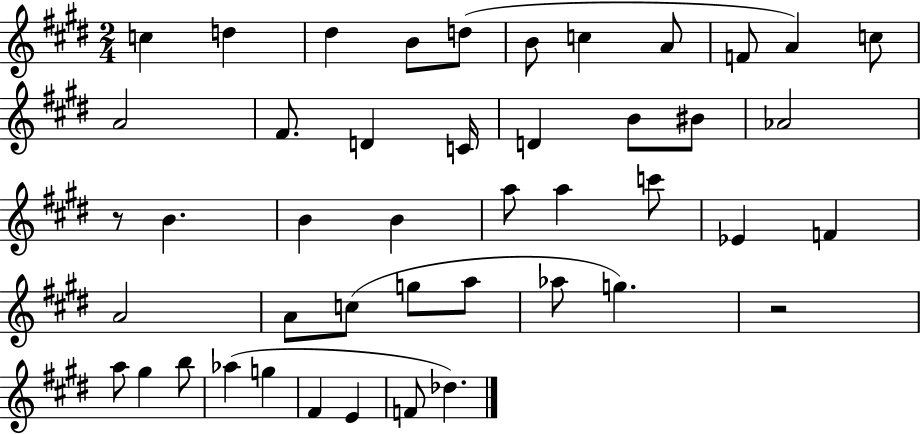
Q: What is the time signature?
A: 2/4